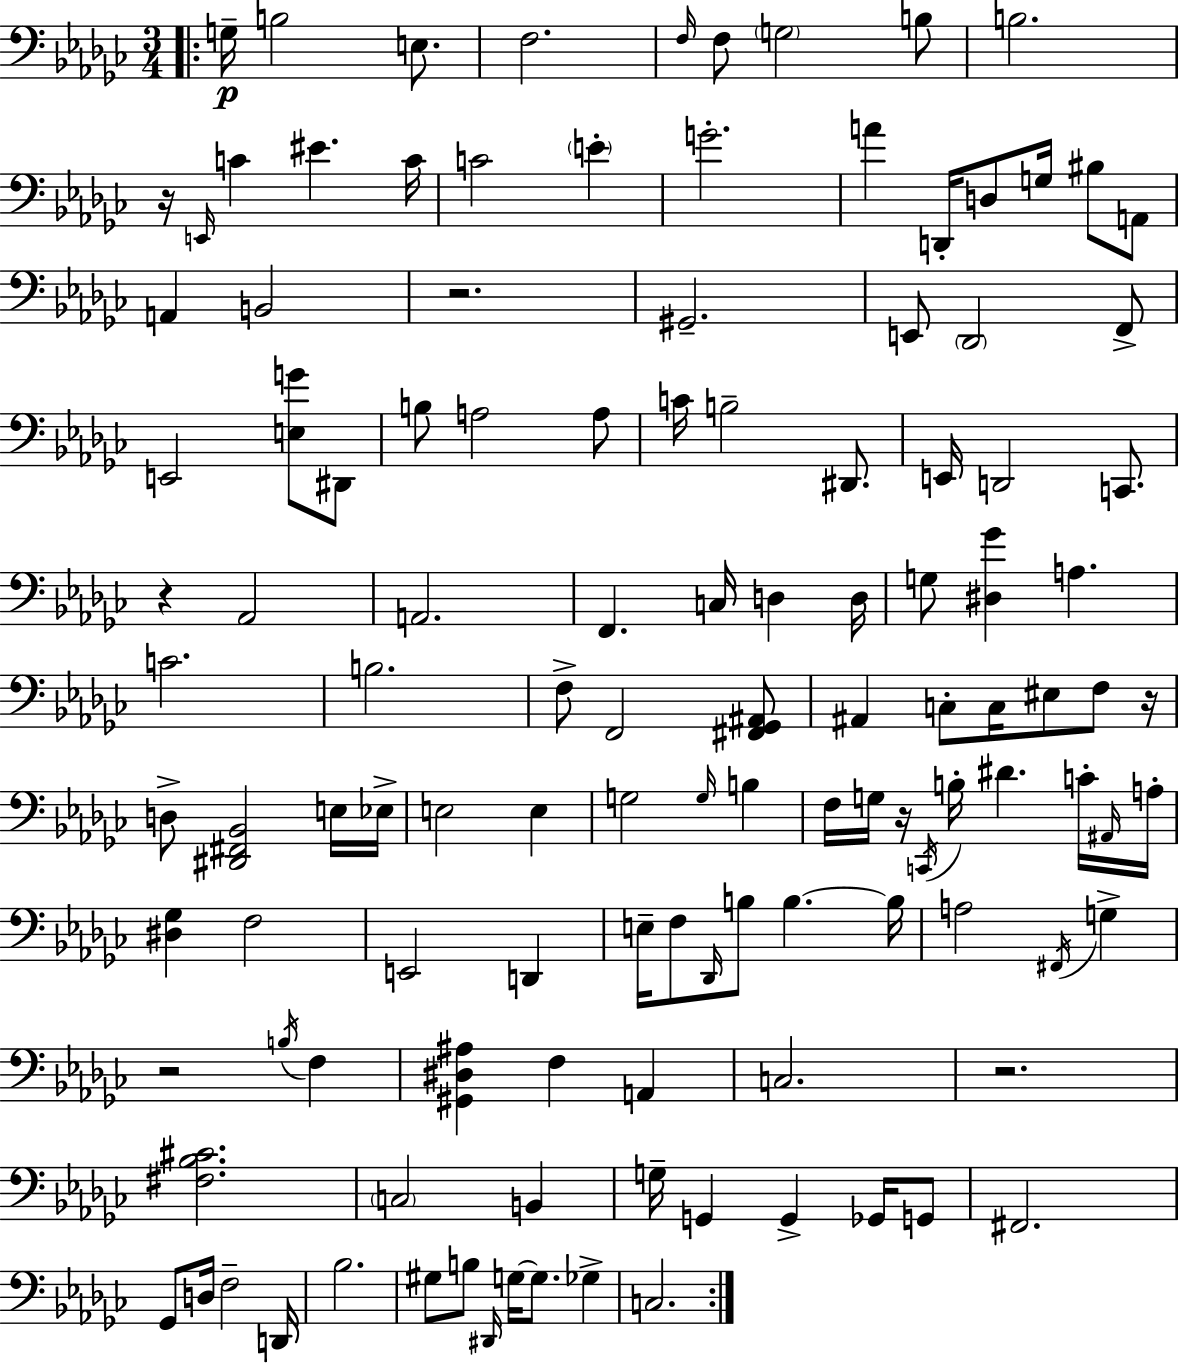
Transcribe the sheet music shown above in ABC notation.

X:1
T:
M:3/4
L:1/8
K:Ebm clef=bass
|: !p!!tenuto!=G,/2 =B,4 =E,3/2 | F,6 | {F,/2} F, =G,4 =B, | =B,6 |
z/2 {=E,,/2} =C2 ^E3 =C/2 | =C4 .=E2 | .=G6 | =A2 .=D,,/2 =D, =G,/2 ^B, =A,, |
=A,,2 =B,,4 | z6 | !tenuto!^G,,6 | =E,, D,,4 !accent!F,, |
=E,,4 [=E,=G] ^D,, | =B, =A,4 =A, | =C/2 !tenuto!=B,4 ^D,,3/2 | =E,,/2 =D,,4 =C,,3/2 |
z2 A,,4 | =A,,6 | F,,3 =C,/2 =D,2 =D,/2 | =G, [^D,_G]2 =A,3 |
=C6 | =B,6 | !accent!F, F,,4 [^F,,G,,^A,,] | ^A,,2 .=C, =C,/2 ^E, F, z/2 |
!accent!=D, [^D,,^F,,B,,]4 =E,/2 !accent!_E,/2 | =E,4 =E,2 | =G,4 {=G,/2} =B,2 | F,/2 =G,/2 z/2 {/=C,,/2} .=B,/2 ^D3 .=C/2 {^A,,/2} .=A,/2 |
[^D,G,]2 F,4 | =E,,4 =D,,2 | !tenuto!=E,/2 F, {D,,/2} =B, =B,3- =B,/2 | =A,4 {/^F,,/2} !accent!=G,2 |
z4 {/=B,/2} F,2 | [^G,,^D,^A,]2 F,2 =A,,2 | =C,6 | z6 |
[^F,B,^C]6 | =C,4 =B,,2 | !tenuto!=G,/2 =G,,2 !accent!=G,,2 _G,,/2 =G,, | ^F,,6 |
G,, =D,/2 !tenuto!F,4 =D,,/2 | B,6 | ^G, =B, {^D,,/2} =G,/2- =G,3/2 !accent!_G,2 | =C,6 :|